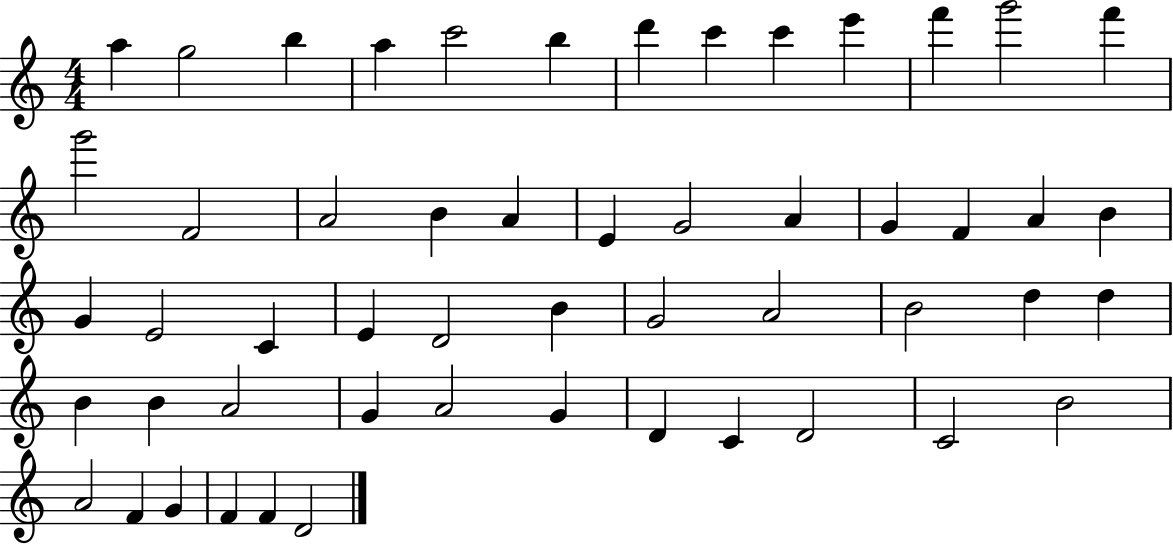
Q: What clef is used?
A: treble